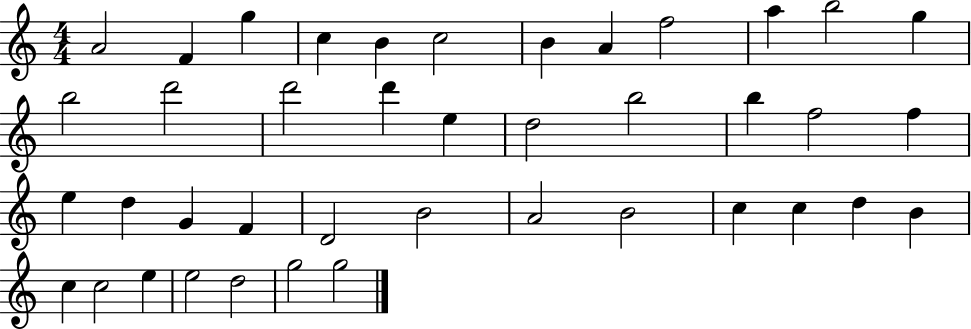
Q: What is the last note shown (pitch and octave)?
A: G5